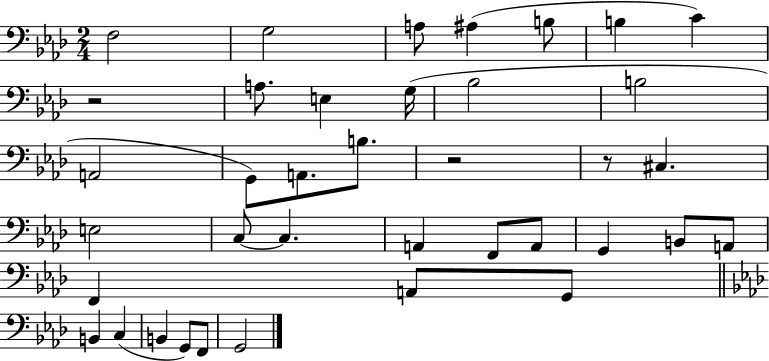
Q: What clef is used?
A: bass